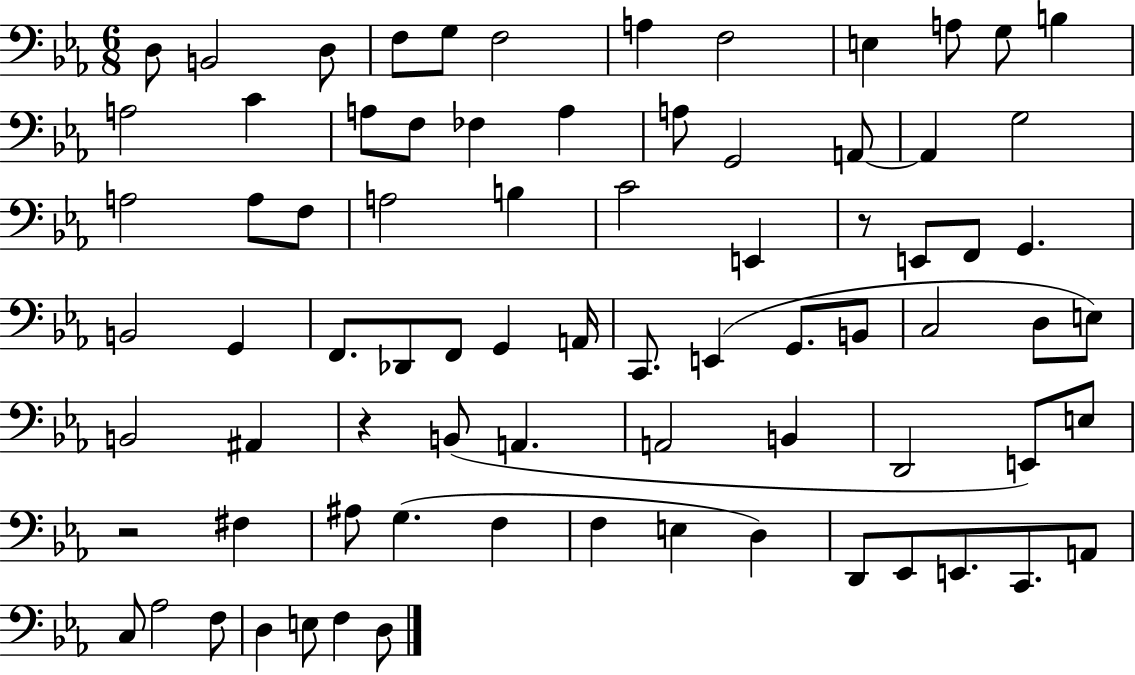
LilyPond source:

{
  \clef bass
  \numericTimeSignature
  \time 6/8
  \key ees \major
  d8 b,2 d8 | f8 g8 f2 | a4 f2 | e4 a8 g8 b4 | \break a2 c'4 | a8 f8 fes4 a4 | a8 g,2 a,8~ | a,4 g2 | \break a2 a8 f8 | a2 b4 | c'2 e,4 | r8 e,8 f,8 g,4. | \break b,2 g,4 | f,8. des,8 f,8 g,4 a,16 | c,8. e,4( g,8. b,8 | c2 d8 e8) | \break b,2 ais,4 | r4 b,8( a,4. | a,2 b,4 | d,2 e,8) e8 | \break r2 fis4 | ais8 g4.( f4 | f4 e4 d4) | d,8 ees,8 e,8. c,8. a,8 | \break c8 aes2 f8 | d4 e8 f4 d8 | \bar "|."
}